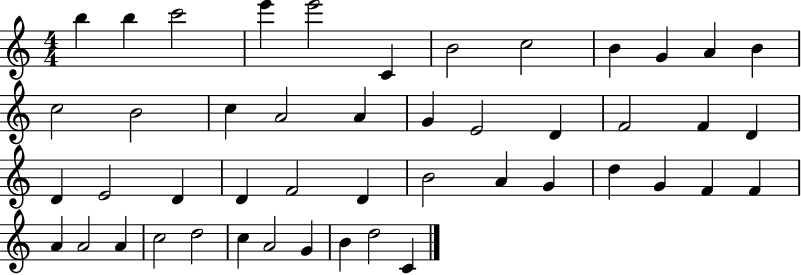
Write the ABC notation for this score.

X:1
T:
M:4/4
L:1/8
K:C
b2 b2 c'4 | e'2 e'4 C2 | B4 c4 | B2 G2 A2 B2 |
c4 B4 | c2 A4 A2 | G2 E4 D2 | F4 F2 D2 |
D2 E4 D2 | D2 F4 D2 | B4 A2 G2 | d2 G2 F2 F2 |
A2 A4 A2 | c4 d4 | c2 A4 G2 | B2 d4 C2 |]